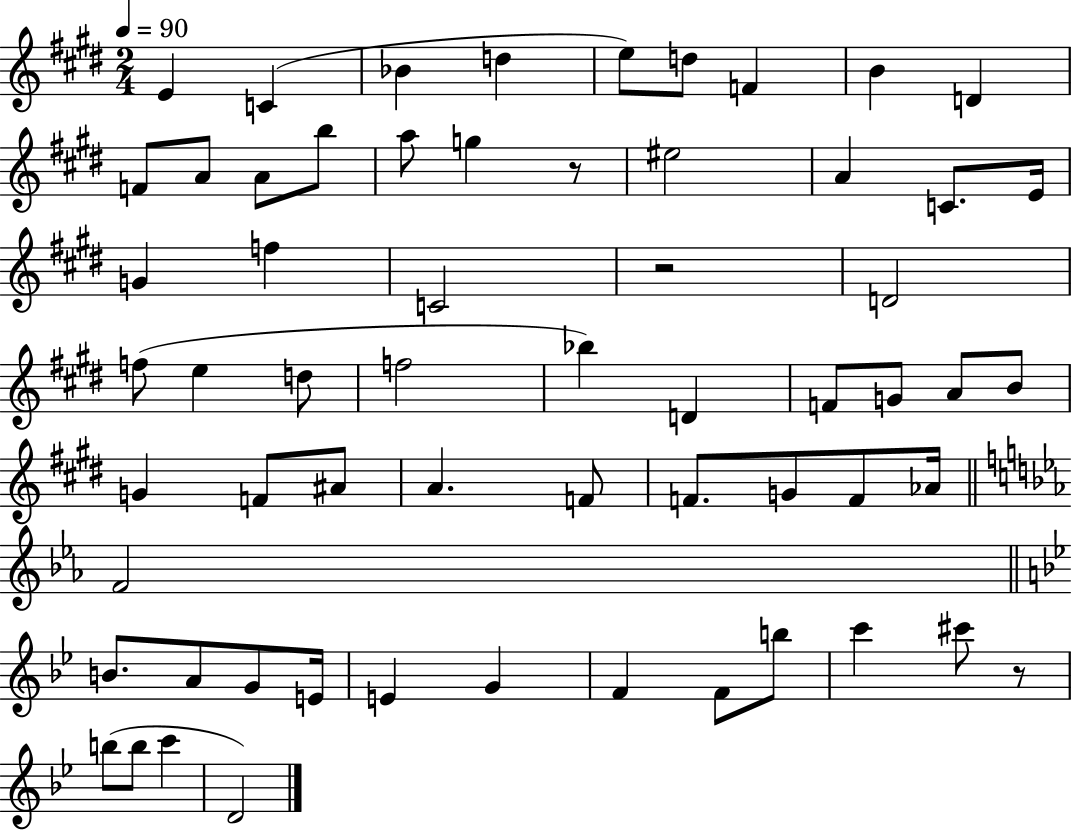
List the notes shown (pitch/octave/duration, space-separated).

E4/q C4/q Bb4/q D5/q E5/e D5/e F4/q B4/q D4/q F4/e A4/e A4/e B5/e A5/e G5/q R/e E#5/h A4/q C4/e. E4/s G4/q F5/q C4/h R/h D4/h F5/e E5/q D5/e F5/h Bb5/q D4/q F4/e G4/e A4/e B4/e G4/q F4/e A#4/e A4/q. F4/e F4/e. G4/e F4/e Ab4/s F4/h B4/e. A4/e G4/e E4/s E4/q G4/q F4/q F4/e B5/e C6/q C#6/e R/e B5/e B5/e C6/q D4/h